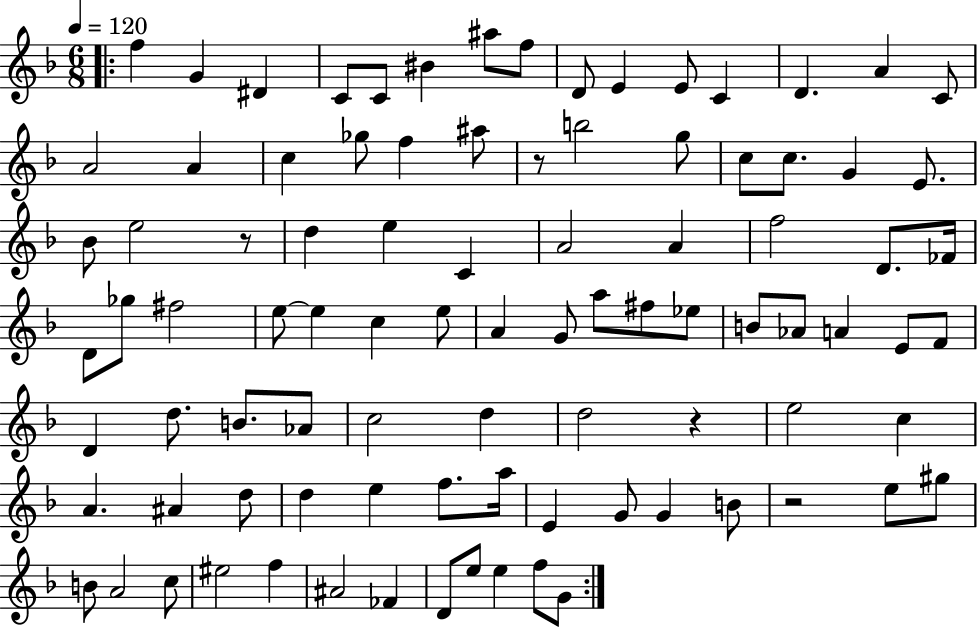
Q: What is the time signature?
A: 6/8